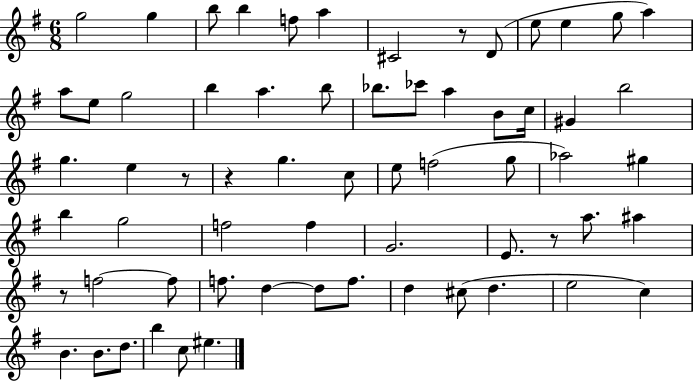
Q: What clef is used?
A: treble